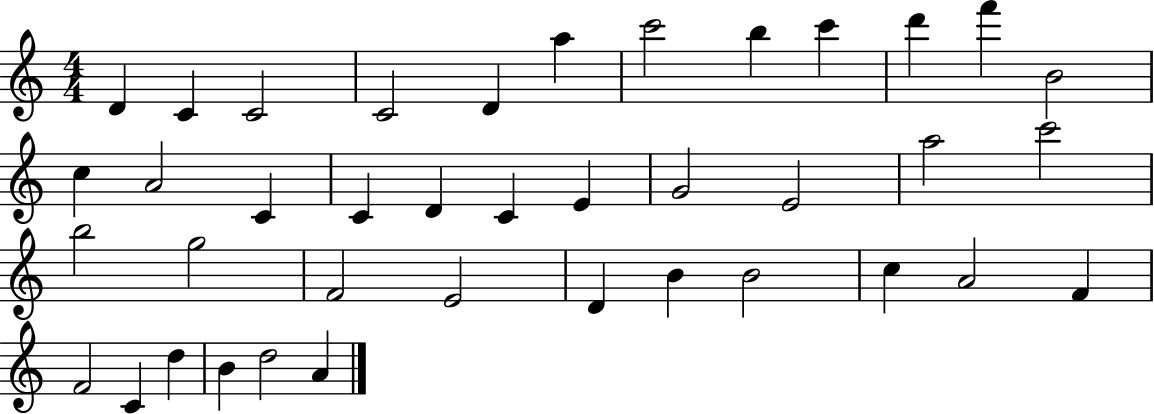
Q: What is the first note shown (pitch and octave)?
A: D4